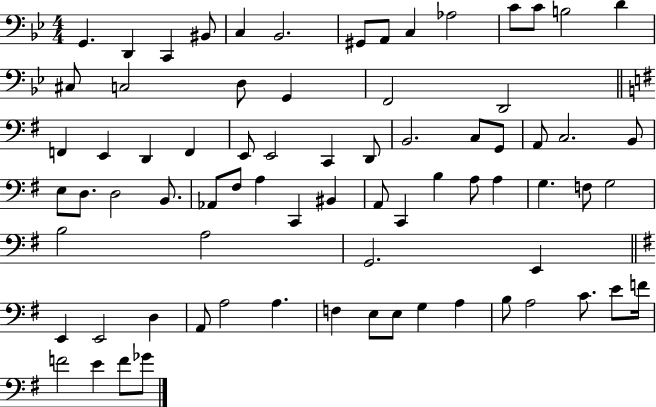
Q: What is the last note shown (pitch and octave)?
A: Gb4